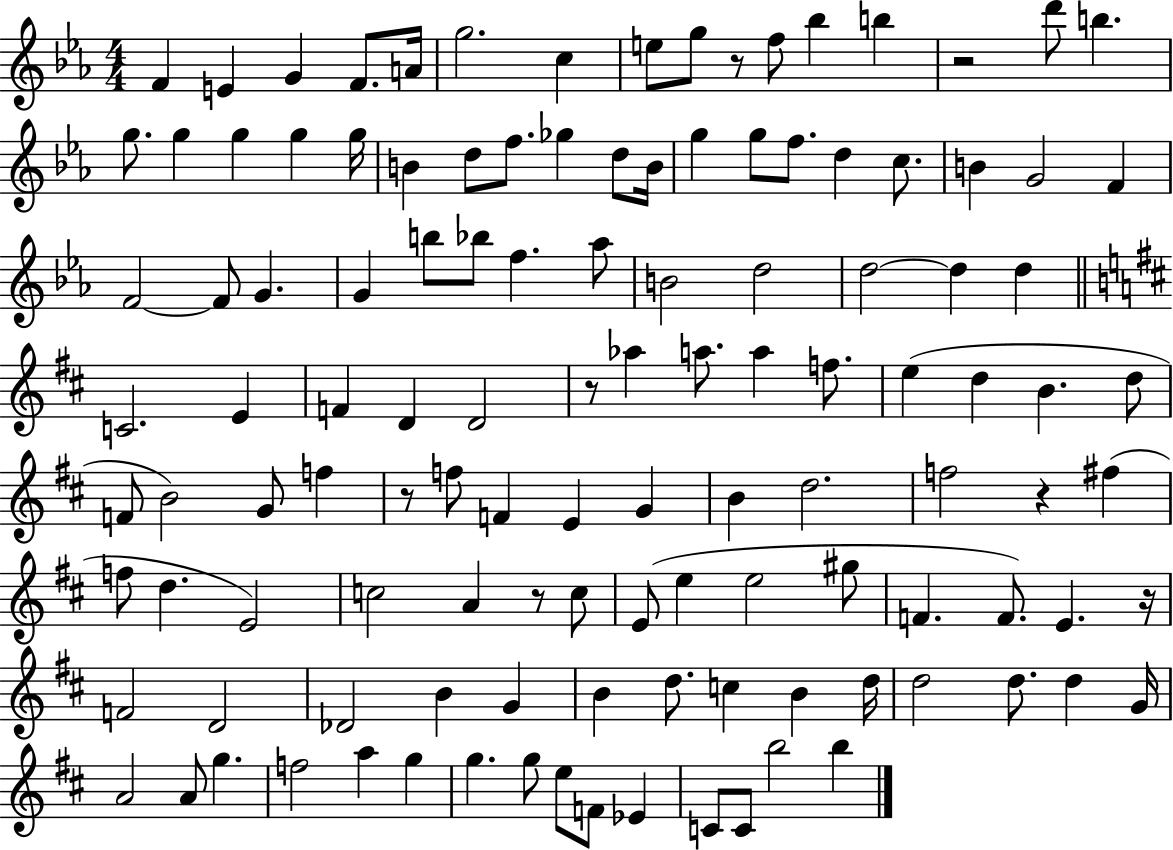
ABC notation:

X:1
T:
M:4/4
L:1/8
K:Eb
F2 =E2 G2 F3/2 =A/2 | g6 c2 | =e g z f b2 =b2 | z4 d' =b3 |
g3/2 g2 g2 g2 g/2 | =B2 d f3/2 _g2 d =B/2 | g2 g f3/2 d2 c3/2 | =B2 G4 F2 |
F4- F G3 | G2 =b _b f3 a | =B4 d4 | d4- d2 d2 ||
K:Bm
=C6 E2 | =F2 D2 D4 | z _a2 =a3/2 =a2 =f3/2 | (e2 d2 B3 d |
=F B4) G =f2 | z =f =F2 E2 G2 | B2 d6 | =f4 z2 (^f2 |
=f d3 E4) | =c4 A2 z =c | (E e2 e4 ^g | =F3 =F3/2) E3 z/2 |
=F4 D4 | _D4 B2 G2 | B2 d3/2 =c2 B2 d/2 | d4 d3/2 d2 G/2 |
A4 A g3 | =f4 a2 g2 | g3 g e =F _E2 | =C =C b4 b2 |]